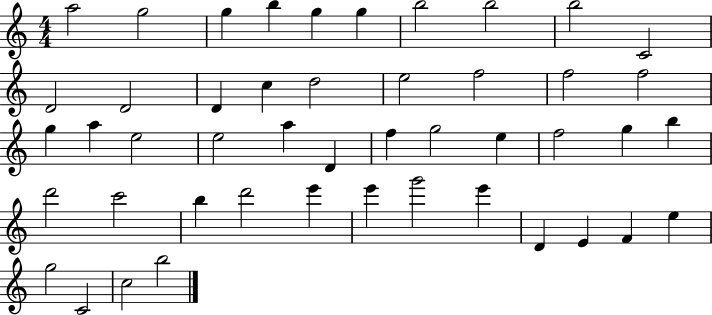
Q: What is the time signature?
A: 4/4